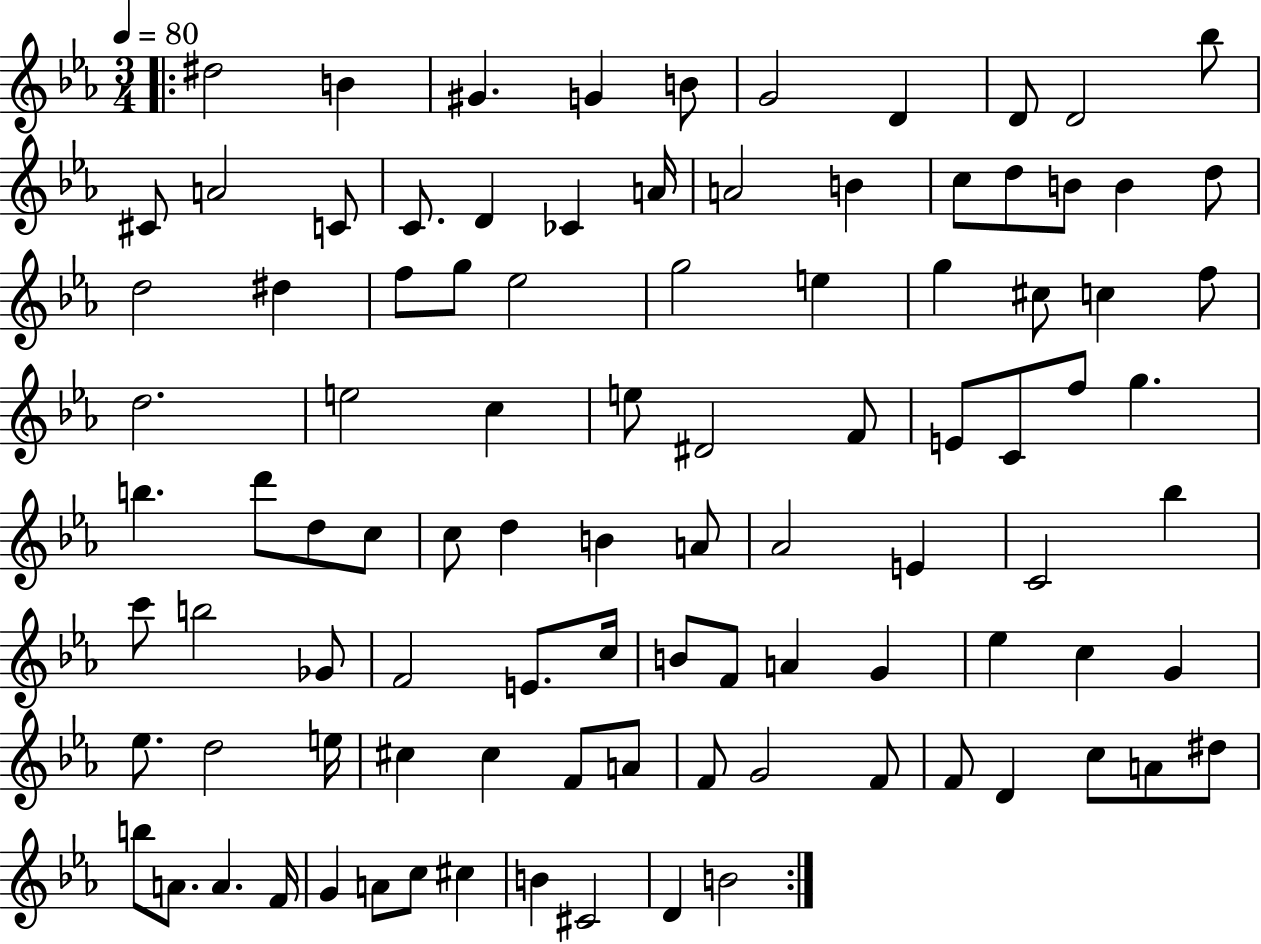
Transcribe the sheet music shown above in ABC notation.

X:1
T:
M:3/4
L:1/8
Q:1/4=80
K:Eb
|: ^d4 =B2 | ^G3 =G2 =B | G4 D2 | D D4 b |
^C =A4 =C | C3/2 D2 _C2 =A/2 | =A4 =B2 | c d =B =B2 d |
d4 ^d2 | f g e4 | g4 =e2 | g2 ^c =c2 f |
d6 | =e4 c2 | =e ^D4 F | =E C f g3 |
=b3 d' d c | c d2 =B2 =A | A4 =E2 | C4 b2 |
c' =b4 _G | F4 =E3/2 c/2 | =B F =A2 G2 | e2 c2 G2 |
e3/2 d4 =e/2 | ^c2 ^c2 F =A | F G4 F | F D2 c =A ^d |
=b =A3/2 =A3 F/2 | G2 =A c ^c2 | =B2 ^C4 | D2 =B4 :|